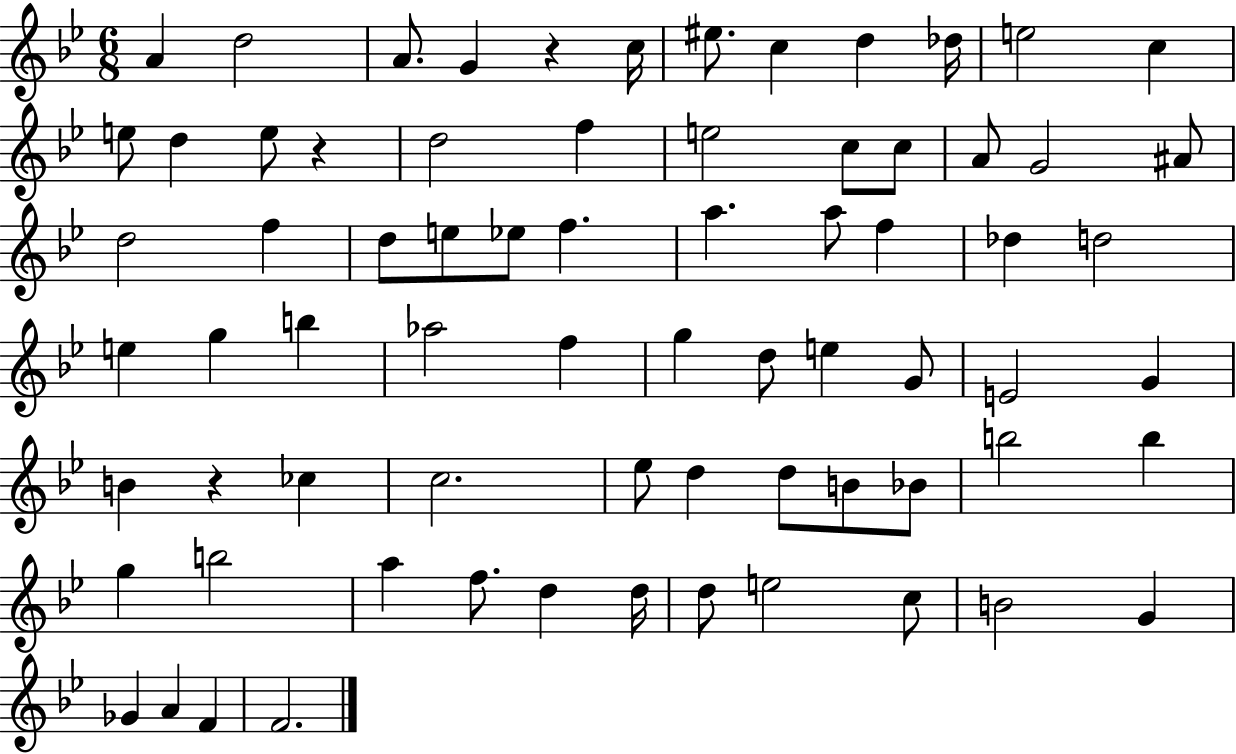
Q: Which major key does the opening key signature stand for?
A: Bb major